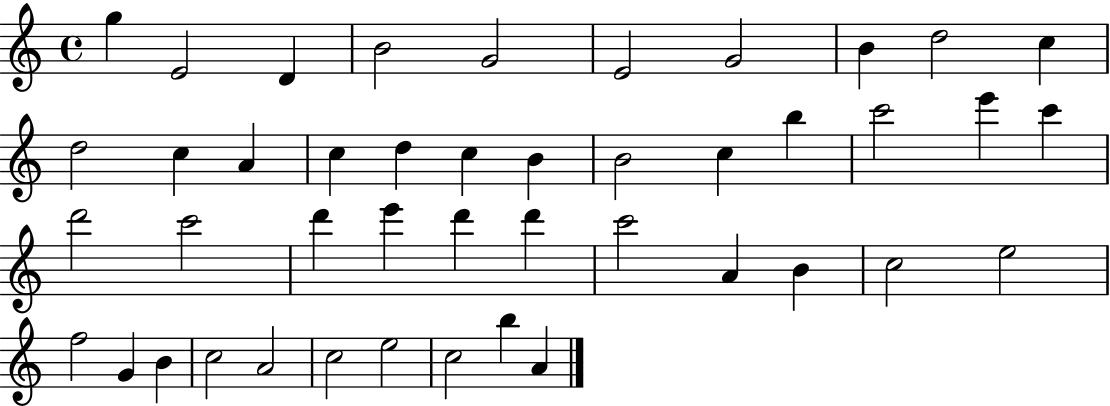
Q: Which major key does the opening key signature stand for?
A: C major